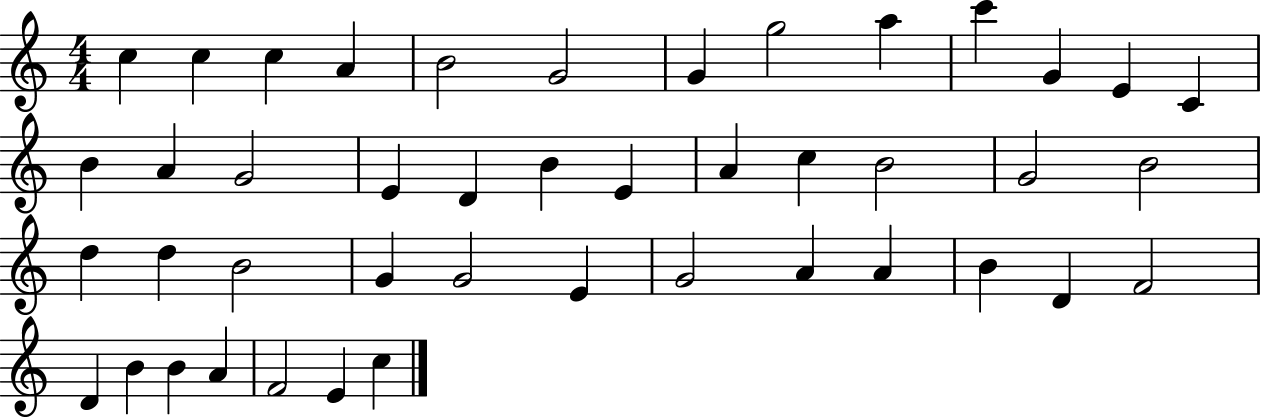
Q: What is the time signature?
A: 4/4